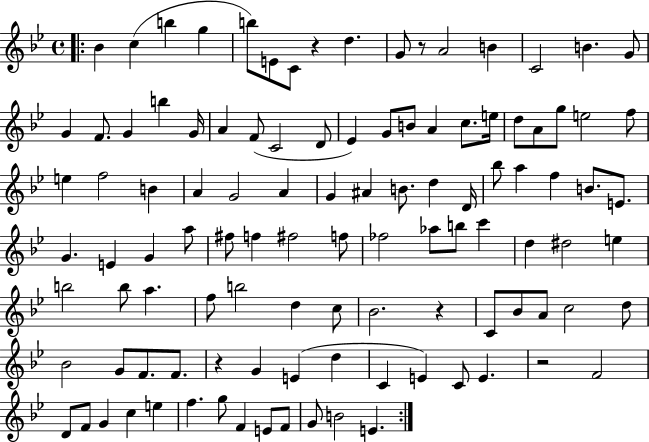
Bb4/q C5/q B5/q G5/q B5/e E4/e C4/e R/q D5/q. G4/e R/e A4/h B4/q C4/h B4/q. G4/e G4/q F4/e. G4/q B5/q G4/s A4/q F4/e C4/h D4/e Eb4/q G4/e B4/e A4/q C5/e. E5/s D5/e A4/e G5/e E5/h F5/e E5/q F5/h B4/q A4/q G4/h A4/q G4/q A#4/q B4/e. D5/q D4/s Bb5/e A5/q F5/q B4/e. E4/e. G4/q. E4/q G4/q A5/e F#5/e F5/q F#5/h F5/e Fb5/h Ab5/e B5/e C6/q D5/q D#5/h E5/q B5/h B5/e A5/q. F5/e B5/h D5/q C5/e Bb4/h. R/q C4/e Bb4/e A4/e C5/h D5/e Bb4/h G4/e F4/e. F4/e. R/q G4/q E4/q D5/q C4/q E4/q C4/e E4/q. R/h F4/h D4/e F4/e G4/q C5/q E5/q F5/q. G5/e F4/q E4/e F4/e G4/e B4/h E4/q.